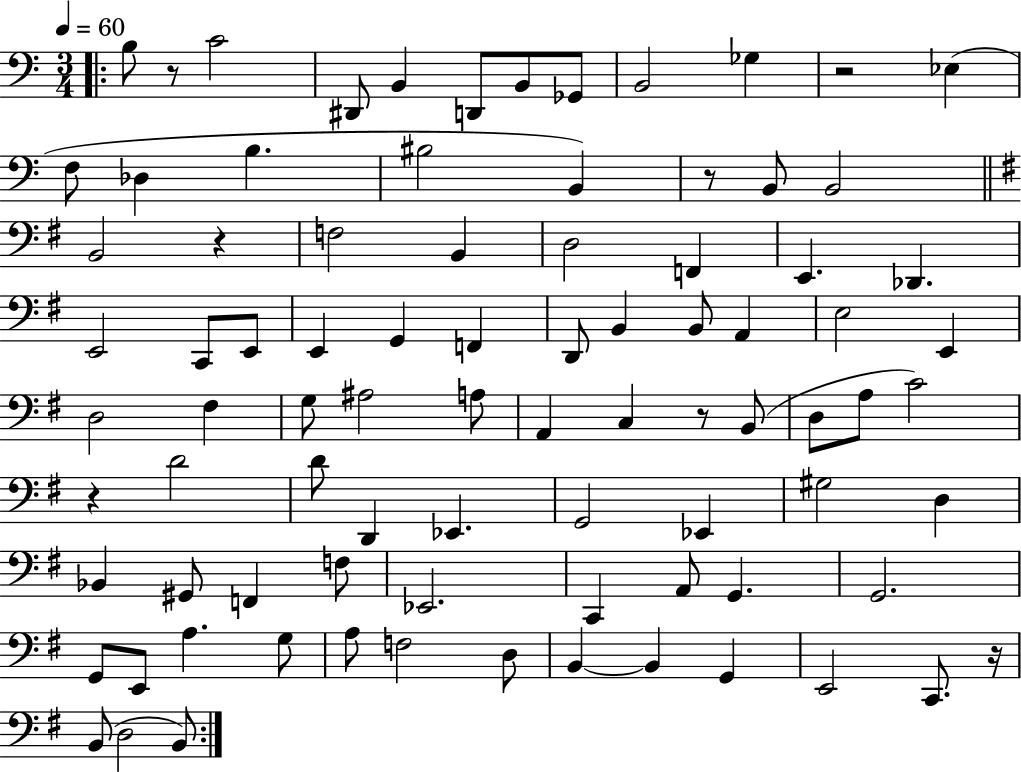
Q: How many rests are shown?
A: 7